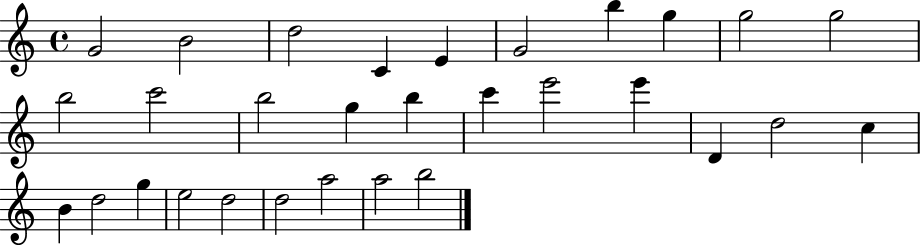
{
  \clef treble
  \time 4/4
  \defaultTimeSignature
  \key c \major
  g'2 b'2 | d''2 c'4 e'4 | g'2 b''4 g''4 | g''2 g''2 | \break b''2 c'''2 | b''2 g''4 b''4 | c'''4 e'''2 e'''4 | d'4 d''2 c''4 | \break b'4 d''2 g''4 | e''2 d''2 | d''2 a''2 | a''2 b''2 | \break \bar "|."
}